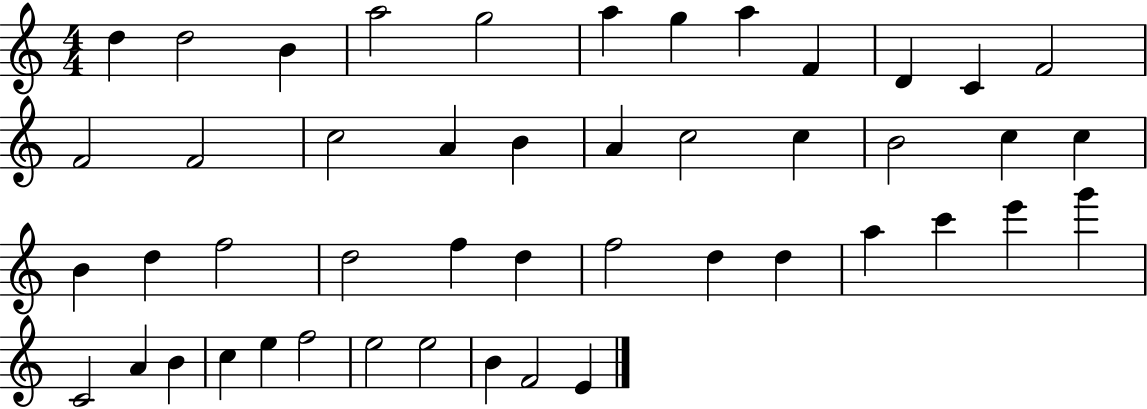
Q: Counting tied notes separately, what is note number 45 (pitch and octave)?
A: B4